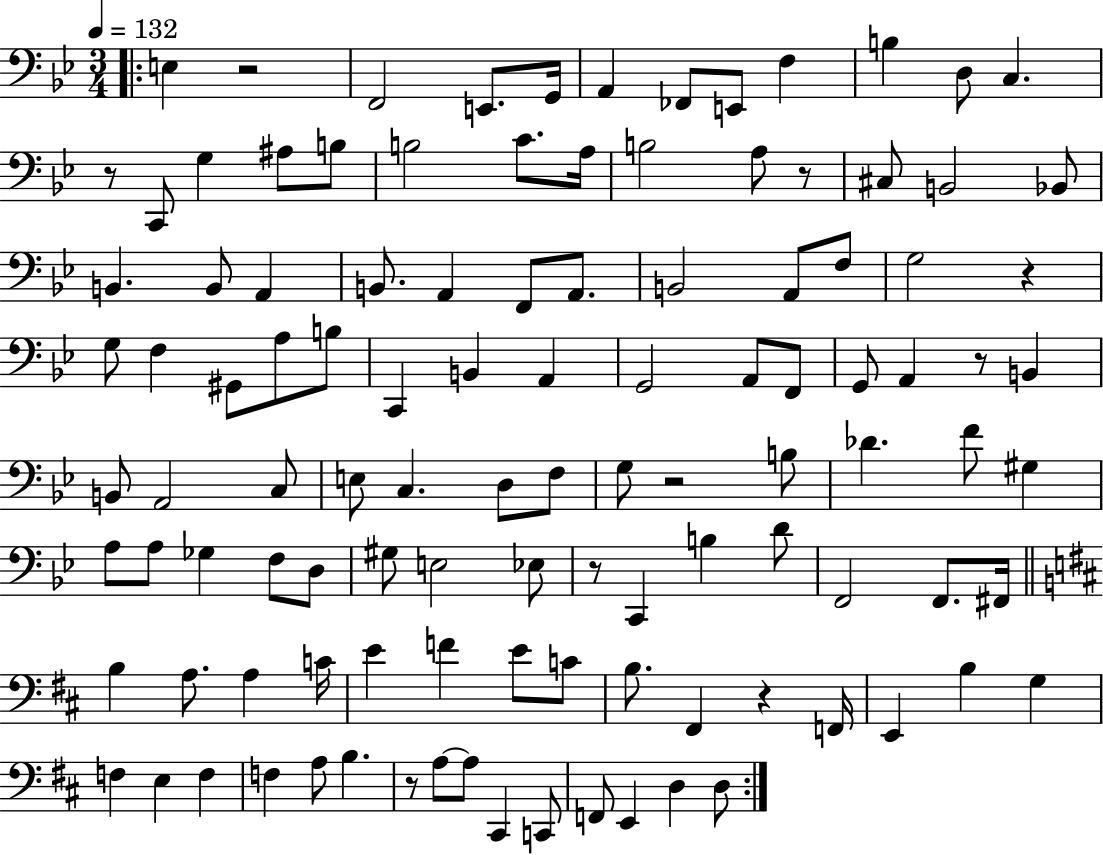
{
  \clef bass
  \numericTimeSignature
  \time 3/4
  \key bes \major
  \tempo 4 = 132
  \repeat volta 2 { \bar ".|:" e4 r2 | f,2 e,8. g,16 | a,4 fes,8 e,8 f4 | b4 d8 c4. | \break r8 c,8 g4 ais8 b8 | b2 c'8. a16 | b2 a8 r8 | cis8 b,2 bes,8 | \break b,4. b,8 a,4 | b,8. a,4 f,8 a,8. | b,2 a,8 f8 | g2 r4 | \break g8 f4 gis,8 a8 b8 | c,4 b,4 a,4 | g,2 a,8 f,8 | g,8 a,4 r8 b,4 | \break b,8 a,2 c8 | e8 c4. d8 f8 | g8 r2 b8 | des'4. f'8 gis4 | \break a8 a8 ges4 f8 d8 | gis8 e2 ees8 | r8 c,4 b4 d'8 | f,2 f,8. fis,16 | \break \bar "||" \break \key d \major b4 a8. a4 c'16 | e'4 f'4 e'8 c'8 | b8. fis,4 r4 f,16 | e,4 b4 g4 | \break f4 e4 f4 | f4 a8 b4. | r8 a8~ a8 cis,4 c,8 | f,8 e,4 d4 d8 | \break }
}